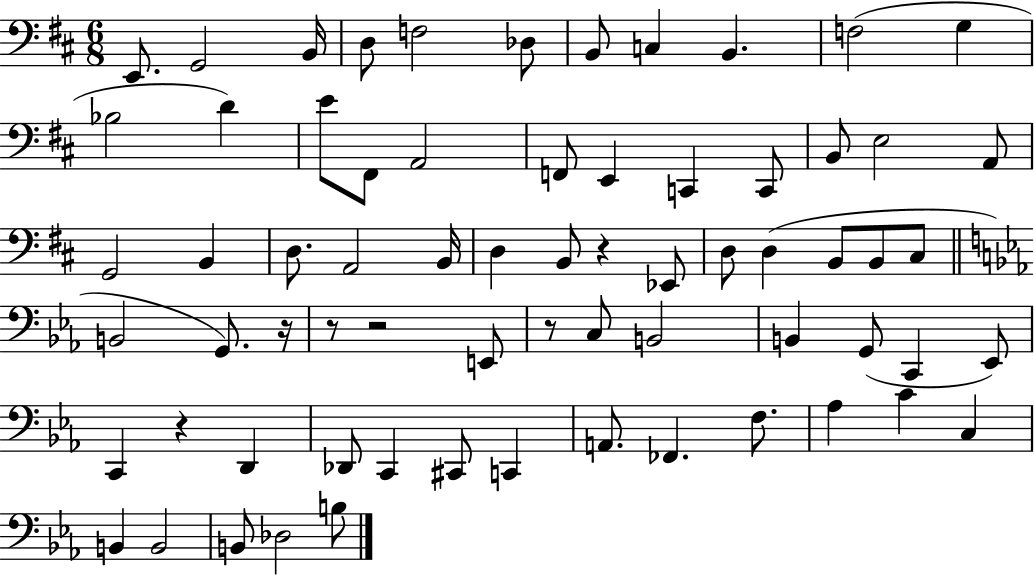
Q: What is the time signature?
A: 6/8